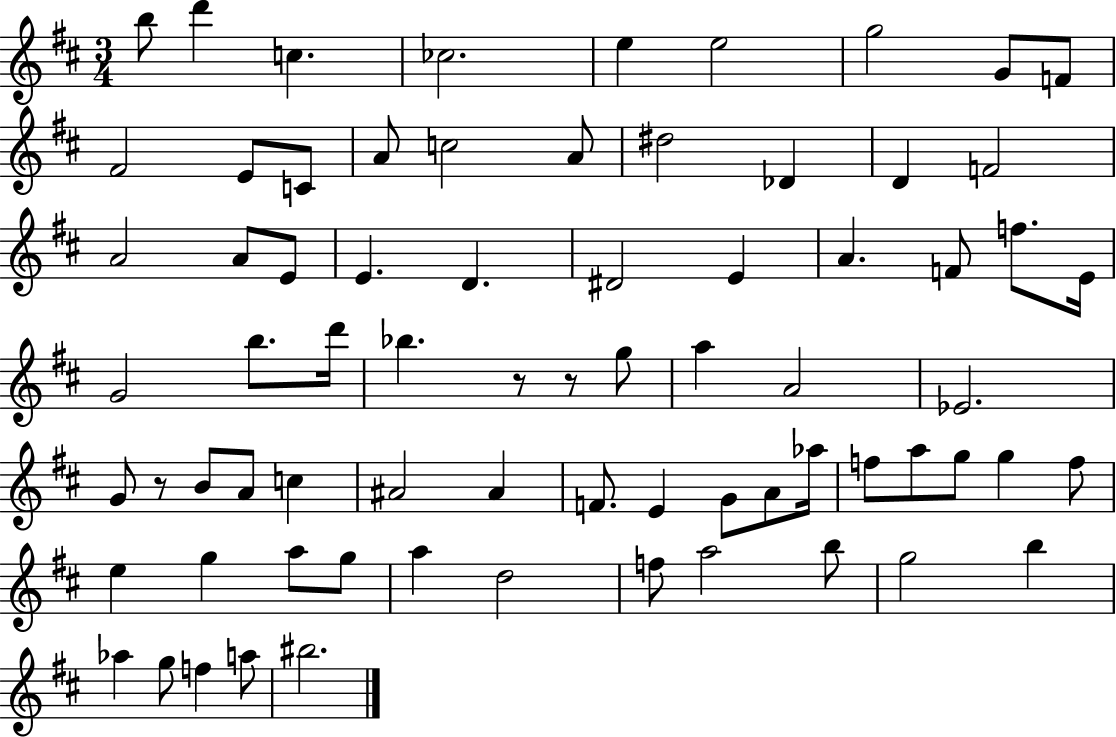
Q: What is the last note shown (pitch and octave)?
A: B#5